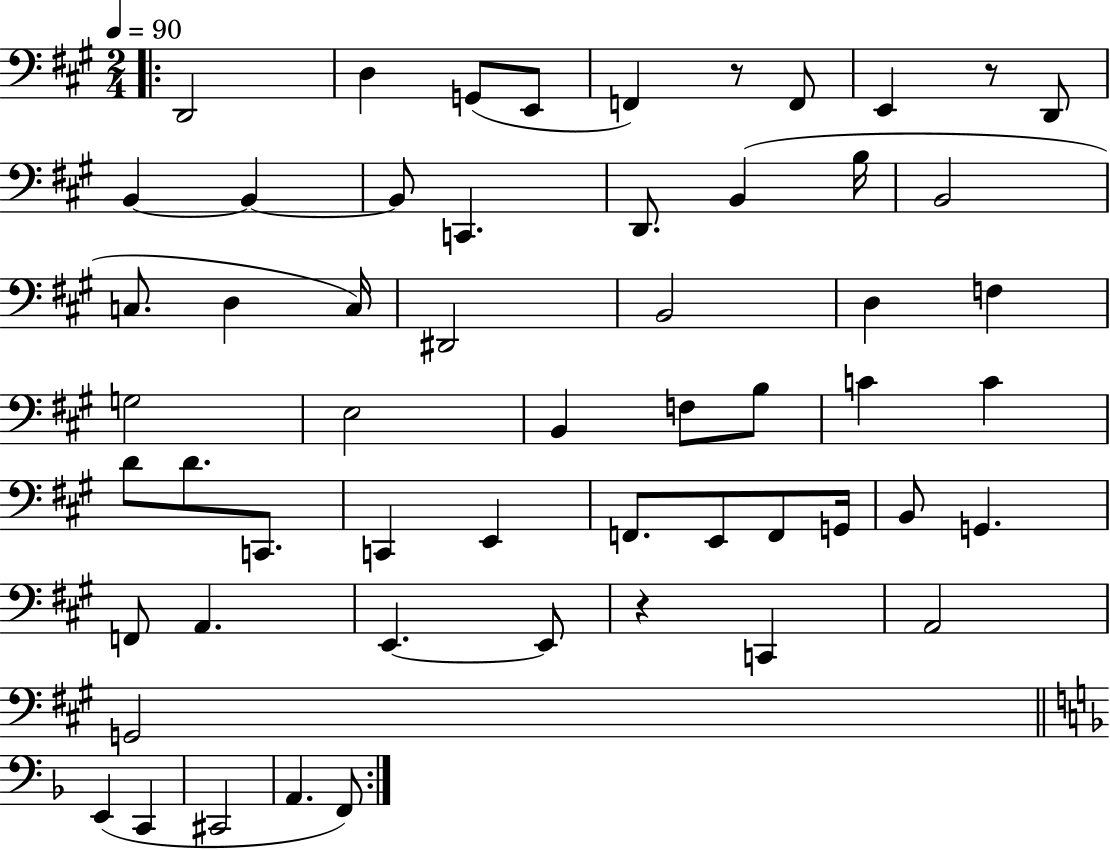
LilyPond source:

{
  \clef bass
  \numericTimeSignature
  \time 2/4
  \key a \major
  \tempo 4 = 90
  \repeat volta 2 { \bar ".|:" d,2 | d4 g,8( e,8 | f,4) r8 f,8 | e,4 r8 d,8 | \break b,4~ b,4~ | b,8 c,4. | d,8. b,4( b16 | b,2 | \break c8. d4 c16) | dis,2 | b,2 | d4 f4 | \break g2 | e2 | b,4 f8 b8 | c'4 c'4 | \break d'8 d'8. c,8. | c,4 e,4 | f,8. e,8 f,8 g,16 | b,8 g,4. | \break f,8 a,4. | e,4.~ e,8 | r4 c,4 | a,2 | \break g,2 | \bar "||" \break \key f \major e,4( c,4 | cis,2 | a,4. f,8) | }
}